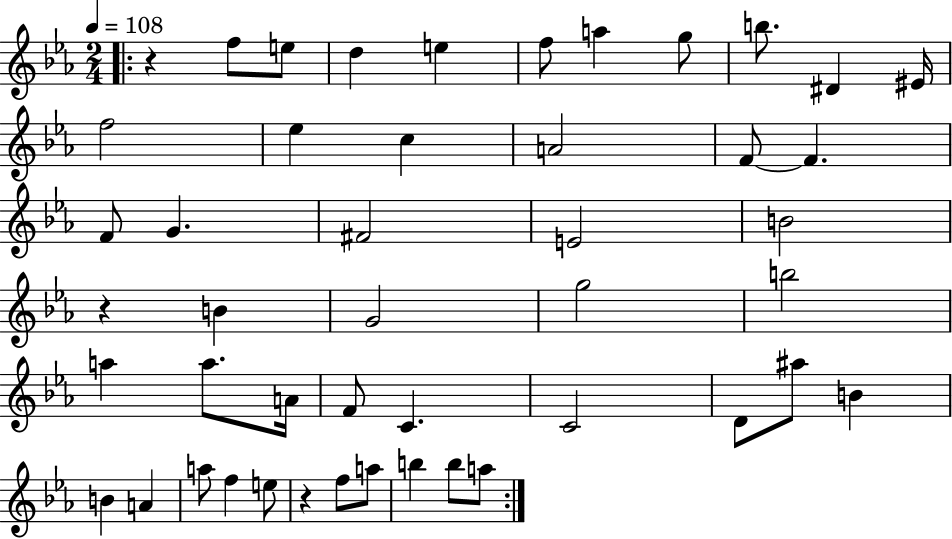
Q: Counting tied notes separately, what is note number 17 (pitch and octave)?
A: F4